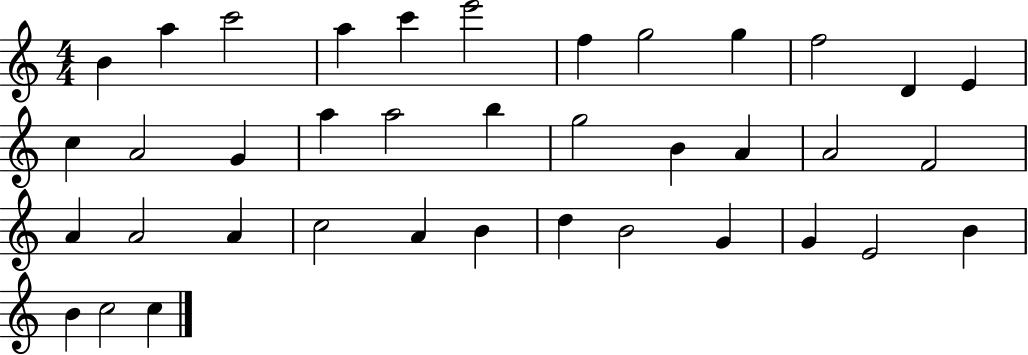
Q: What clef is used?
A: treble